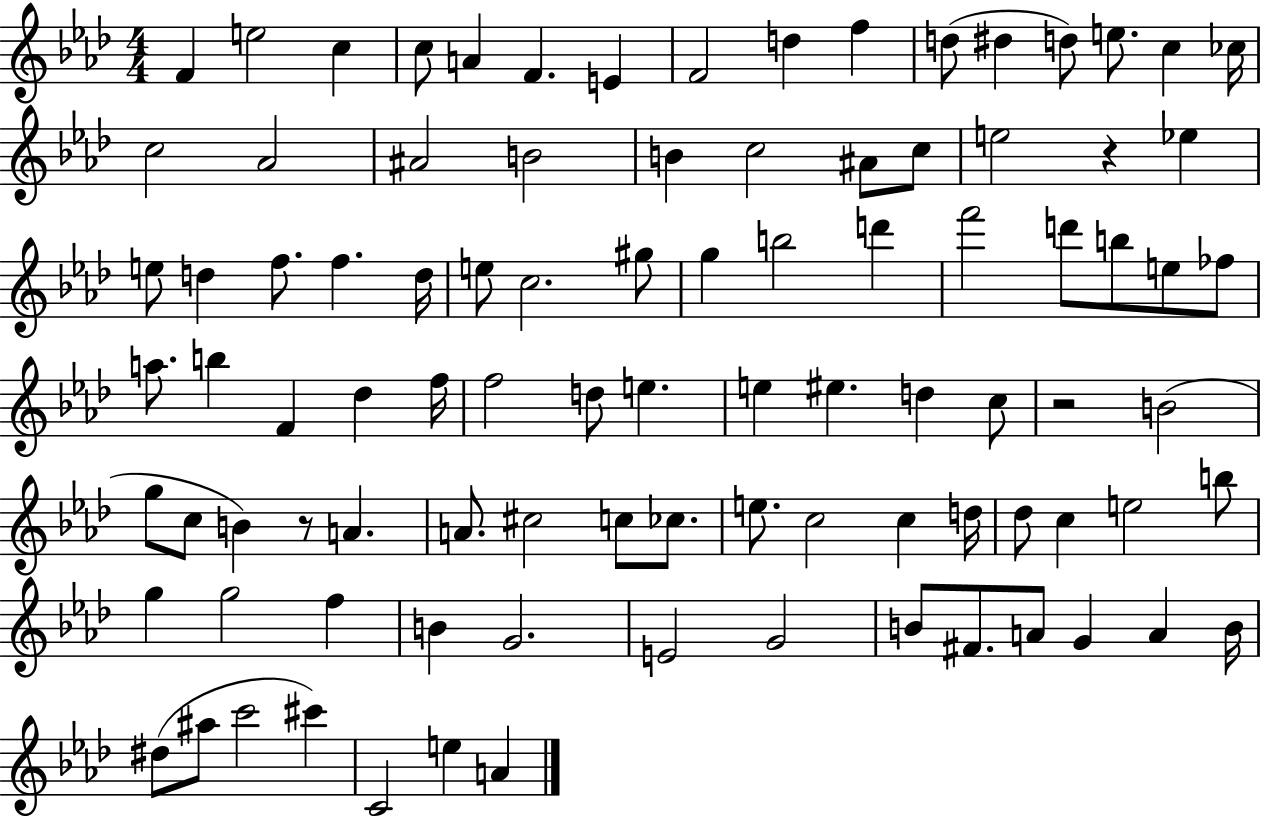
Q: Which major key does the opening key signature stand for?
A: Ab major